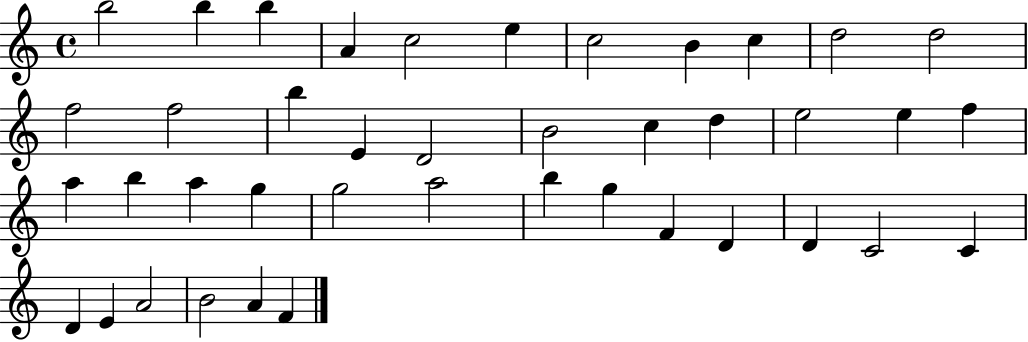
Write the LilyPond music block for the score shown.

{
  \clef treble
  \time 4/4
  \defaultTimeSignature
  \key c \major
  b''2 b''4 b''4 | a'4 c''2 e''4 | c''2 b'4 c''4 | d''2 d''2 | \break f''2 f''2 | b''4 e'4 d'2 | b'2 c''4 d''4 | e''2 e''4 f''4 | \break a''4 b''4 a''4 g''4 | g''2 a''2 | b''4 g''4 f'4 d'4 | d'4 c'2 c'4 | \break d'4 e'4 a'2 | b'2 a'4 f'4 | \bar "|."
}